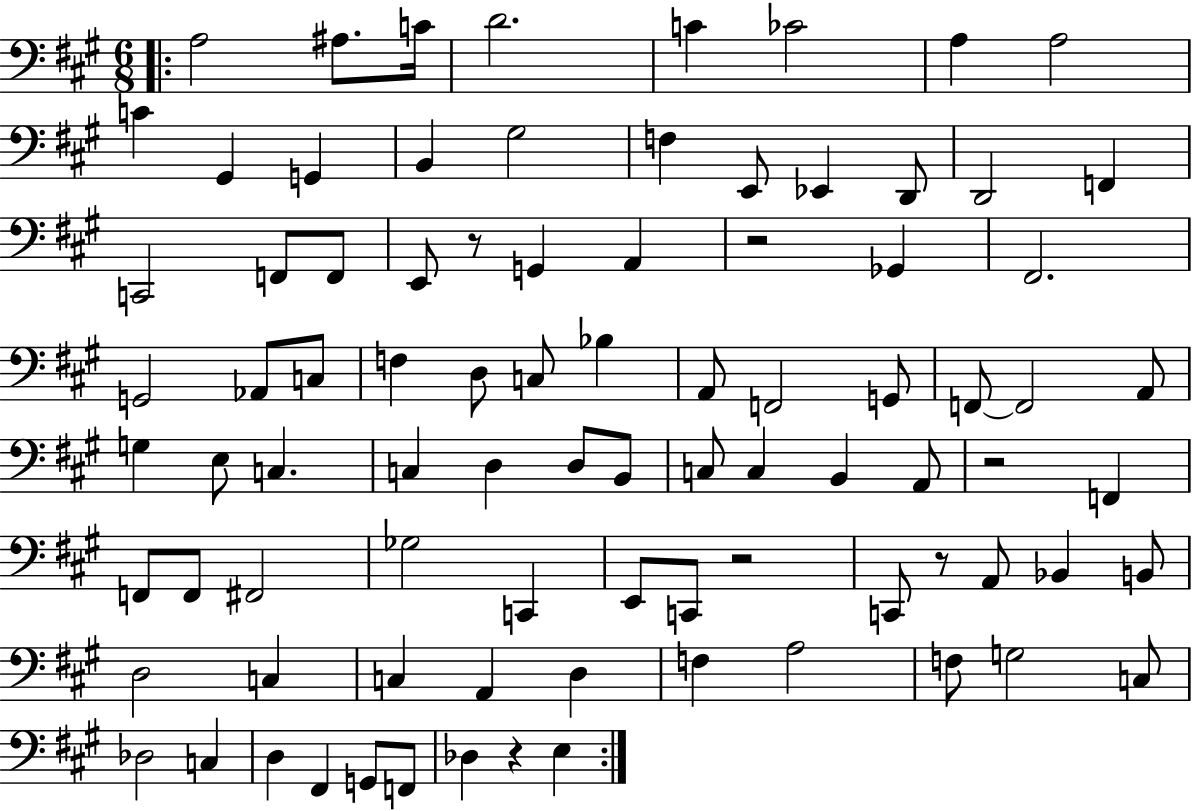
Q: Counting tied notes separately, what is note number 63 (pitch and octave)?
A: B2